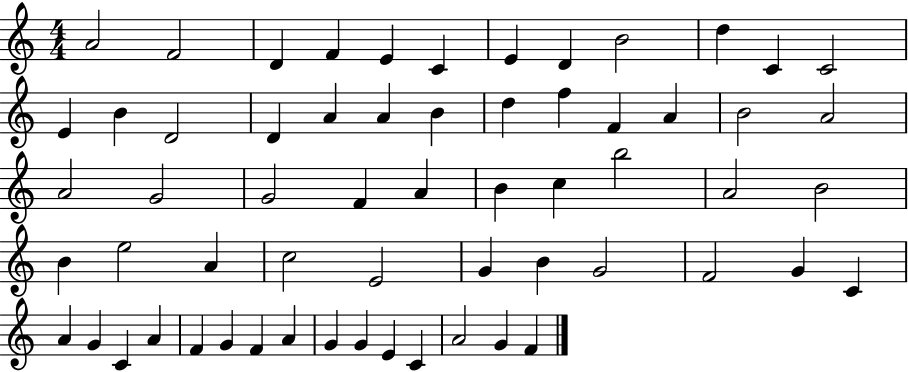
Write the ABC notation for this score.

X:1
T:
M:4/4
L:1/8
K:C
A4 F4 | D2 F2 E2 C2 | E2 D2 B4 | d2 C2 C4 |
E2 B2 D4 | D2 A2 A2 B2 | d2 f2 F2 A2 | B4 A4 |
A4 G4 | G4 F2 A2 | B2 c2 b4 | A4 B4 |
B2 e4 A2 | c4 E4 | G2 B2 G4 | F4 G2 C2 |
A2 G2 C2 A2 | F2 G2 F2 A2 | G2 G2 E2 C2 | A4 G2 F2 |]